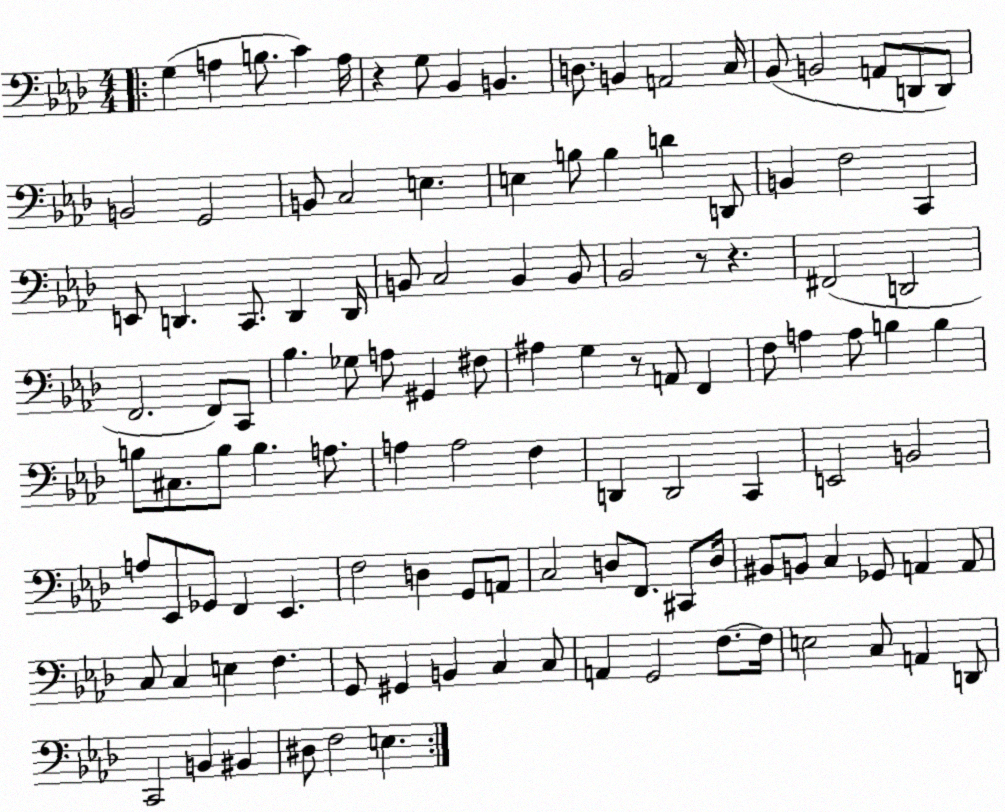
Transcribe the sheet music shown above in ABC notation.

X:1
T:
M:4/4
L:1/8
K:Ab clef=bass
|: (G,2 =A,2 =B,3/2 C2) =A,/2 | z2 G, B,,2 =B,,3 | =D,3/2 =B,,2 =A,,4 C,/2 | (B,, =B,,4 =A,, =D,, =D,,) |
=B,,4 G,,4 | =B,, C,4 =E,3 | =E,2 =B, =B,2 =D2 =D,, | =B,,2 F,4 C,,2 |
=E,, =D,,3 C,,3/2 =D,,2 =D,,/2 | =B,, C,4 =B,,2 =B,, | B,,4 z z3 | (^F,,4 =D,,4 |
F,,6 F,,) C,, | B,3 _G, =A, ^G,,2 ^F, | ^A,2 G,2 z =A,, F,,2 | F, =A,2 =A, =B,2 =B,2 |
=B, ^C,3/2 =B, =B,3 =A,3/2 | =A,2 =A,4 F,2 | =D,,2 =D,,4 C,,2 | =E,,4 =B,,4 |
=A, E,, _G,, F,,2 E,,3 | F,4 =D,2 G,, =A,, | C,4 =D, F,,3/2 ^C,, =D,/2 | ^B,, =B,, C,2 _G,, =A,,2 =A,, |
C, C,2 =E,2 F,3 | G,, ^G,,2 =B,,2 C,2 C, | =A,,2 G,,4 F,3/2- F,/2 | =E,4 C, =A,,2 =D,, |
C,,4 =B,,2 ^B,,2 | ^D, F,4 =E,3 :|